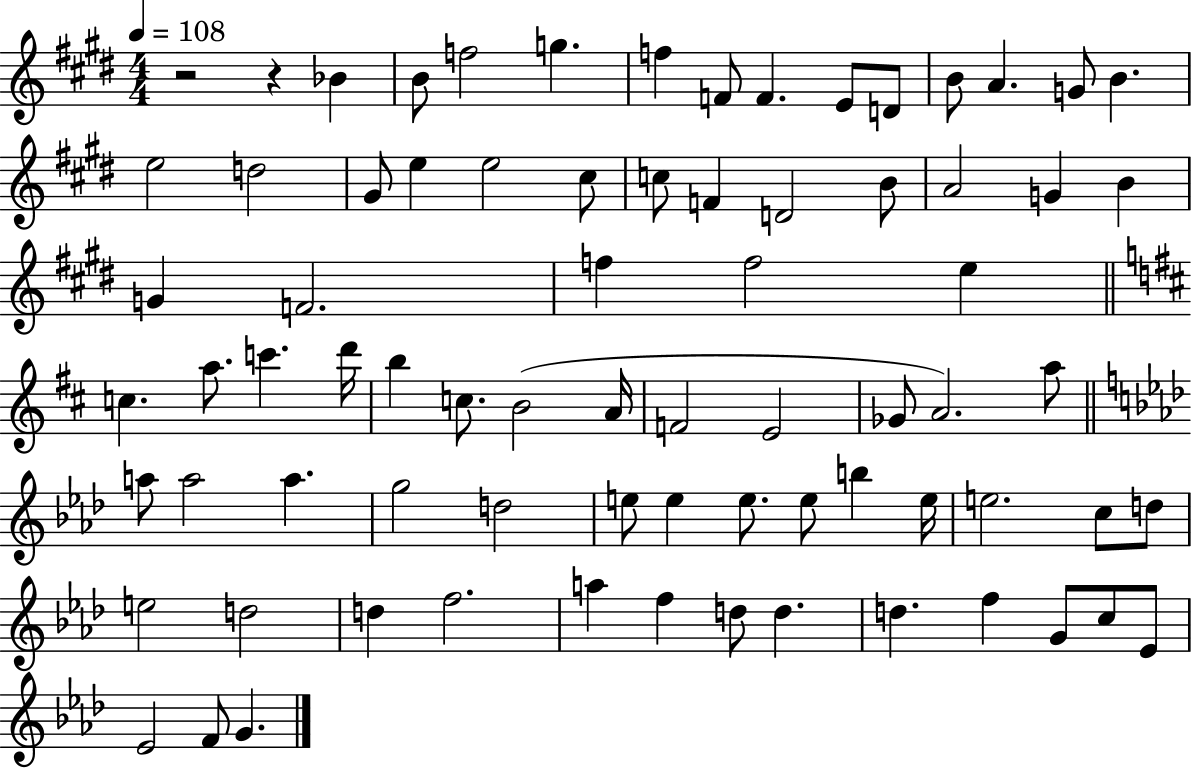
{
  \clef treble
  \numericTimeSignature
  \time 4/4
  \key e \major
  \tempo 4 = 108
  r2 r4 bes'4 | b'8 f''2 g''4. | f''4 f'8 f'4. e'8 d'8 | b'8 a'4. g'8 b'4. | \break e''2 d''2 | gis'8 e''4 e''2 cis''8 | c''8 f'4 d'2 b'8 | a'2 g'4 b'4 | \break g'4 f'2. | f''4 f''2 e''4 | \bar "||" \break \key d \major c''4. a''8. c'''4. d'''16 | b''4 c''8. b'2( a'16 | f'2 e'2 | ges'8 a'2.) a''8 | \break \bar "||" \break \key f \minor a''8 a''2 a''4. | g''2 d''2 | e''8 e''4 e''8. e''8 b''4 e''16 | e''2. c''8 d''8 | \break e''2 d''2 | d''4 f''2. | a''4 f''4 d''8 d''4. | d''4. f''4 g'8 c''8 ees'8 | \break ees'2 f'8 g'4. | \bar "|."
}